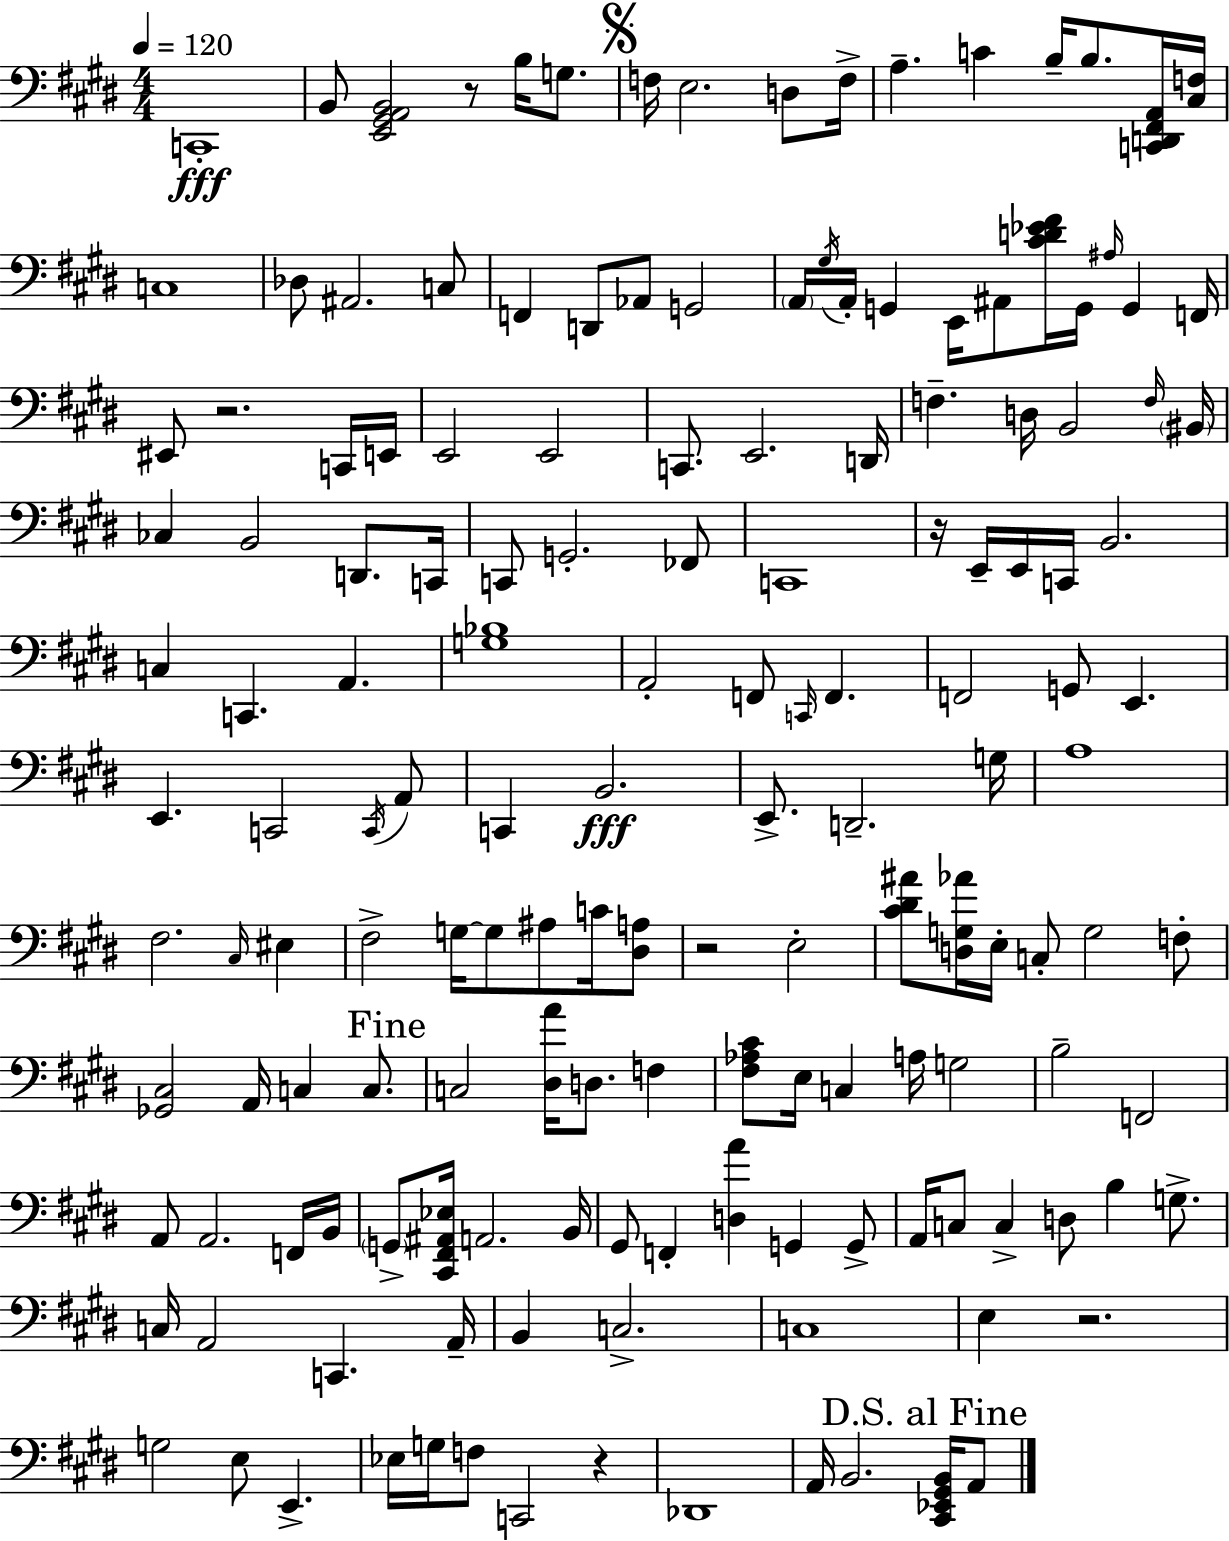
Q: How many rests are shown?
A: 6